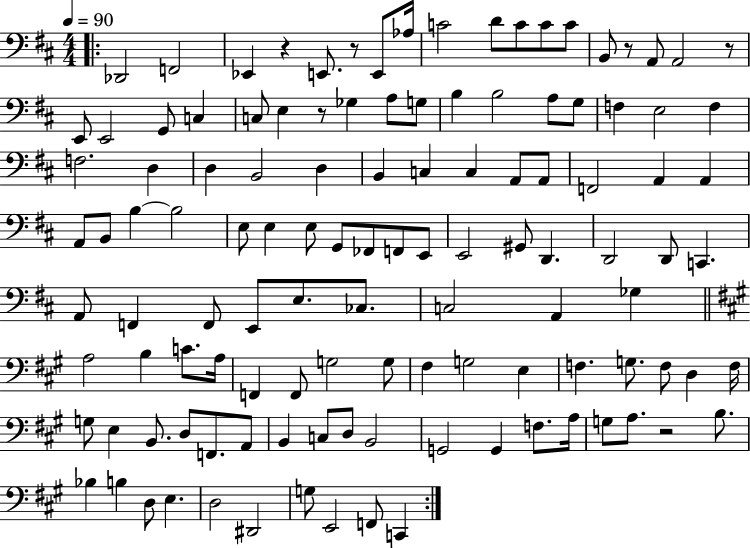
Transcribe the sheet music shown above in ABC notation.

X:1
T:
M:4/4
L:1/8
Q:1/4=90
K:D clef=bass
|: _D,,4 =F,,4 | _E,,2 z2 =E,,3/2 z =E,, _A,/2 | =C4 D =C =C =C | B,, z A,, A,,4 z |
E,, E,,4 G,, =C,2 | =C, E,2 z _G,2 A, =G, | B,2 B,4 A, G, | =F,2 E,4 =F,2 |
=F,6 D,2 | D,2 B,,4 D,2 | B,,2 =C,2 =C,2 A,, A,, | =F,,4 A,,2 A,,2 |
A,, B,, B,2- B,4 | E, E,2 E, G,, _F,, =F,, E,, | E,,4 ^G,, D,,3 | D,,4 D,, =C,,3 |
A,, =F,,2 =F,, E,, E,3/2 _C,3/2 | =C,4 A,,2 _G,2 ||
K:A clef=bass
A,4 B,2 =C3/2 A,/2 | =F,,2 =F,, =G,4 =G, | F,2 =G,4 E,2 | =F,3 =G,3/2 =F, D,2 =F,/2 |
=G, E,2 B,,3/2 D, =F,,3/2 A,, | B,,2 =C, D, B,,4 | =G,,4 =G,,2 =F,3/2 A,/2 | =G, A,3/2 z4 B,3/2 |
_B,2 =B,2 D, E,3 | D,4 ^D,,4 | =G, E,,4 =F,, =C,,2 :|